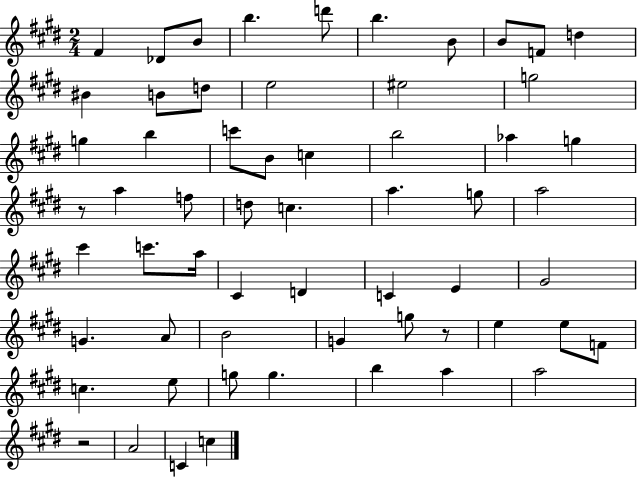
{
  \clef treble
  \numericTimeSignature
  \time 2/4
  \key e \major
  fis'4 des'8 b'8 | b''4. d'''8 | b''4. b'8 | b'8 f'8 d''4 | \break bis'4 b'8 d''8 | e''2 | eis''2 | g''2 | \break g''4 b''4 | c'''8 b'8 c''4 | b''2 | aes''4 g''4 | \break r8 a''4 f''8 | d''8 c''4. | a''4. g''8 | a''2 | \break cis'''4 c'''8. a''16 | cis'4 d'4 | c'4 e'4 | gis'2 | \break g'4. a'8 | b'2 | g'4 g''8 r8 | e''4 e''8 f'8 | \break c''4. e''8 | g''8 g''4. | b''4 a''4 | a''2 | \break r2 | a'2 | c'4 c''4 | \bar "|."
}